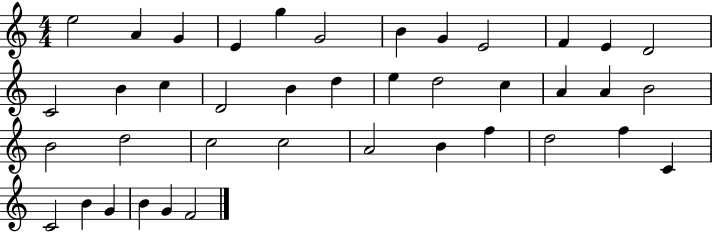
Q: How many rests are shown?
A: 0